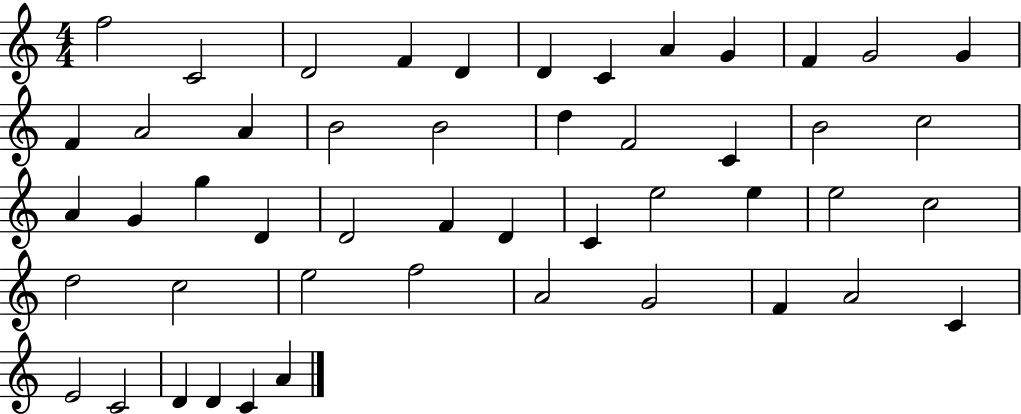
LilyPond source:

{
  \clef treble
  \numericTimeSignature
  \time 4/4
  \key c \major
  f''2 c'2 | d'2 f'4 d'4 | d'4 c'4 a'4 g'4 | f'4 g'2 g'4 | \break f'4 a'2 a'4 | b'2 b'2 | d''4 f'2 c'4 | b'2 c''2 | \break a'4 g'4 g''4 d'4 | d'2 f'4 d'4 | c'4 e''2 e''4 | e''2 c''2 | \break d''2 c''2 | e''2 f''2 | a'2 g'2 | f'4 a'2 c'4 | \break e'2 c'2 | d'4 d'4 c'4 a'4 | \bar "|."
}